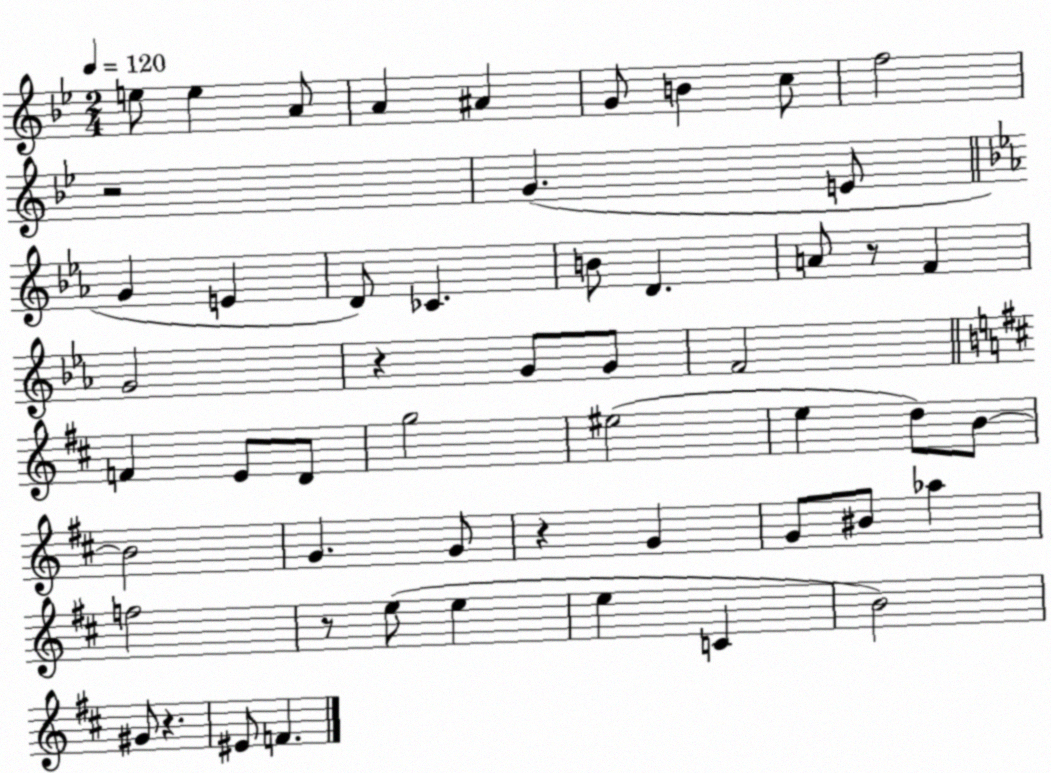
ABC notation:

X:1
T:
M:2/4
L:1/8
Q:1/4=120
K:Bb
=e =e2 A | A2 ^A2 | G =B2 c | f4 |
z4 | (G3 =E ||
K:Eb
G2 =E2 | D) _C3 | =B D3 | =A z F2 |
G4 | z2 G G | F4 ||
K:D
=F2 E D | g4 | (^e4 | e2 d) B- |
B4 | G3 G | z2 G2 | G ^B _a2 |
=f4 | z (e e2 | e2 =C2 | B4) |
^G z3 | ^E =F3 |]